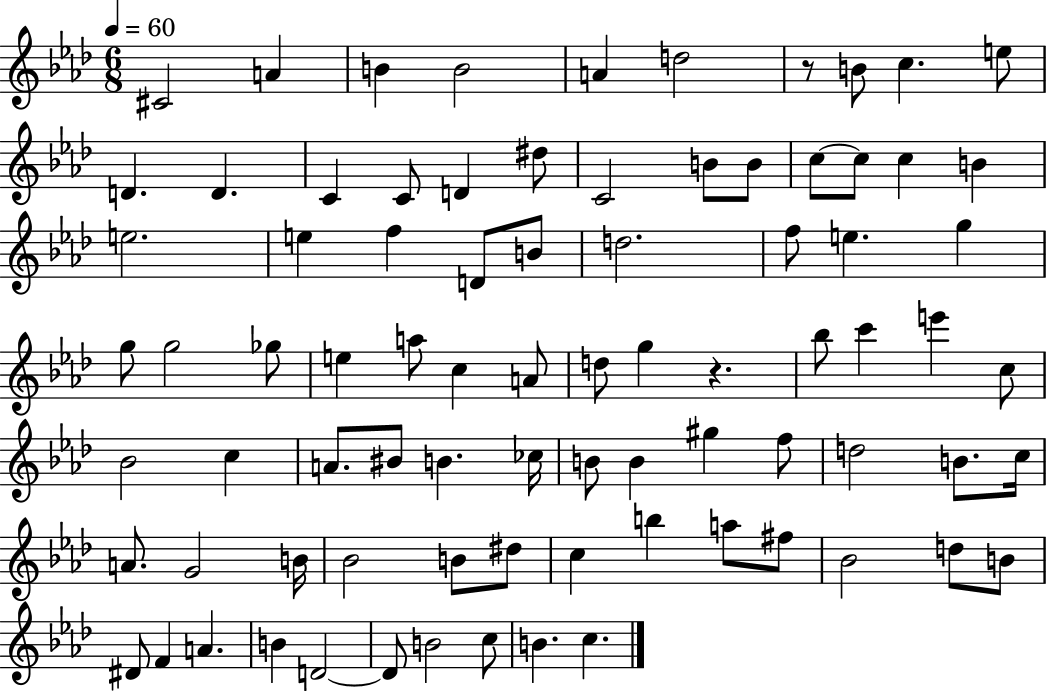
C#4/h A4/q B4/q B4/h A4/q D5/h R/e B4/e C5/q. E5/e D4/q. D4/q. C4/q C4/e D4/q D#5/e C4/h B4/e B4/e C5/e C5/e C5/q B4/q E5/h. E5/q F5/q D4/e B4/e D5/h. F5/e E5/q. G5/q G5/e G5/h Gb5/e E5/q A5/e C5/q A4/e D5/e G5/q R/q. Bb5/e C6/q E6/q C5/e Bb4/h C5/q A4/e. B#4/e B4/q. Cb5/s B4/e B4/q G#5/q F5/e D5/h B4/e. C5/s A4/e. G4/h B4/s Bb4/h B4/e D#5/e C5/q B5/q A5/e F#5/e Bb4/h D5/e B4/e D#4/e F4/q A4/q. B4/q D4/h D4/e B4/h C5/e B4/q. C5/q.